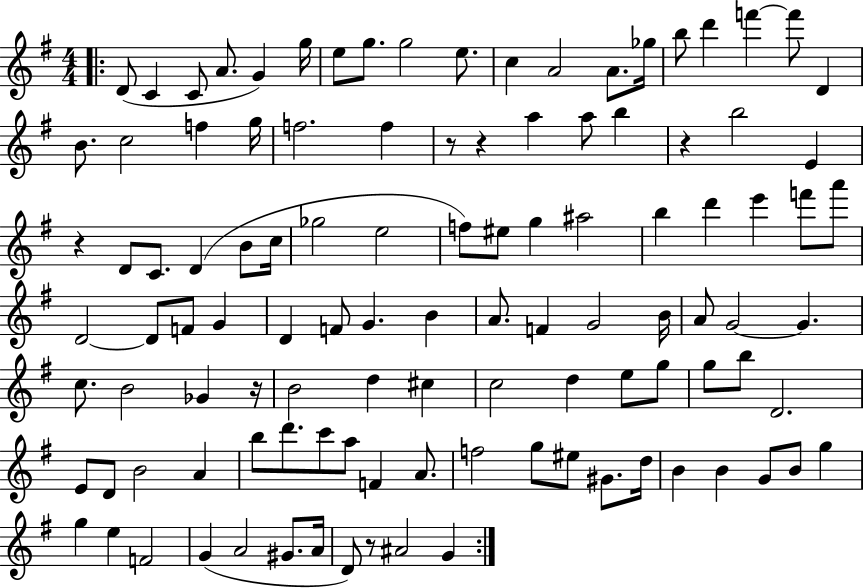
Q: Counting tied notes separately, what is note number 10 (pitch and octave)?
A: E5